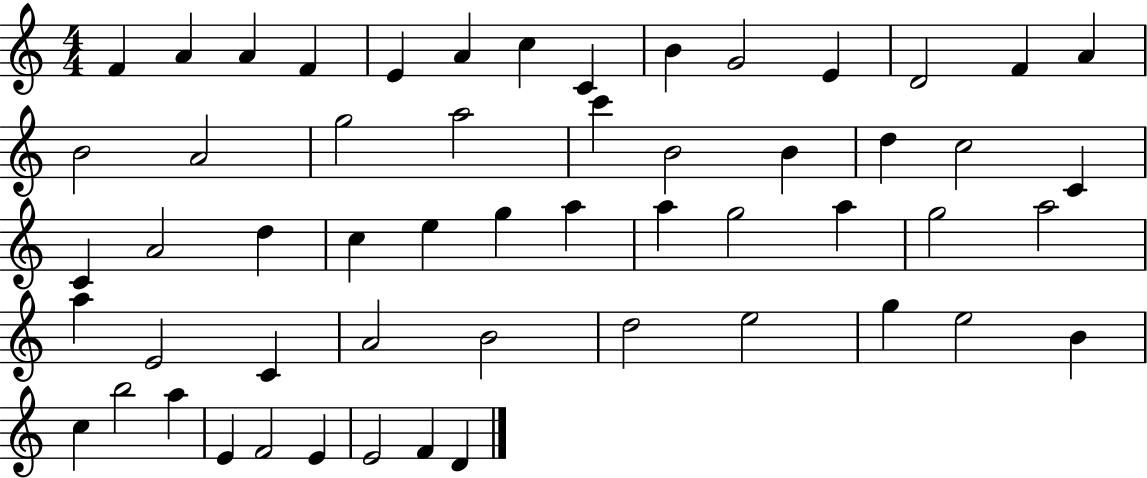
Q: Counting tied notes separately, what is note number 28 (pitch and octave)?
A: C5